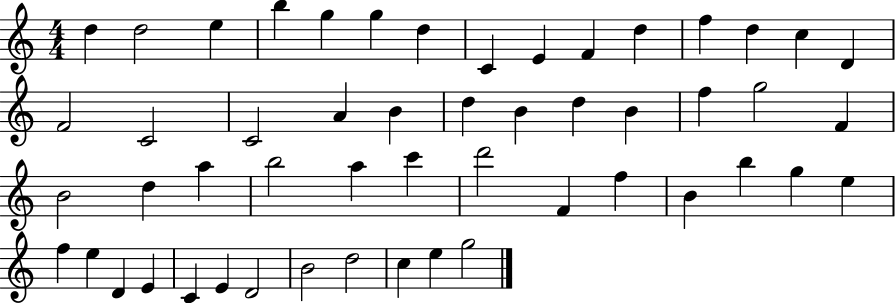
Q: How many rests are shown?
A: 0